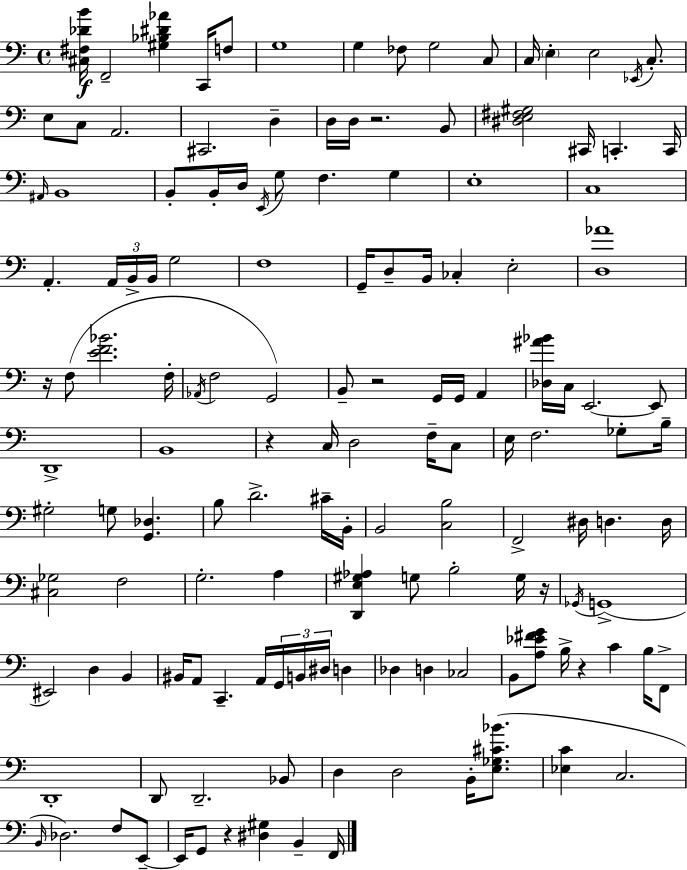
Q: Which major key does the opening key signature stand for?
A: C major